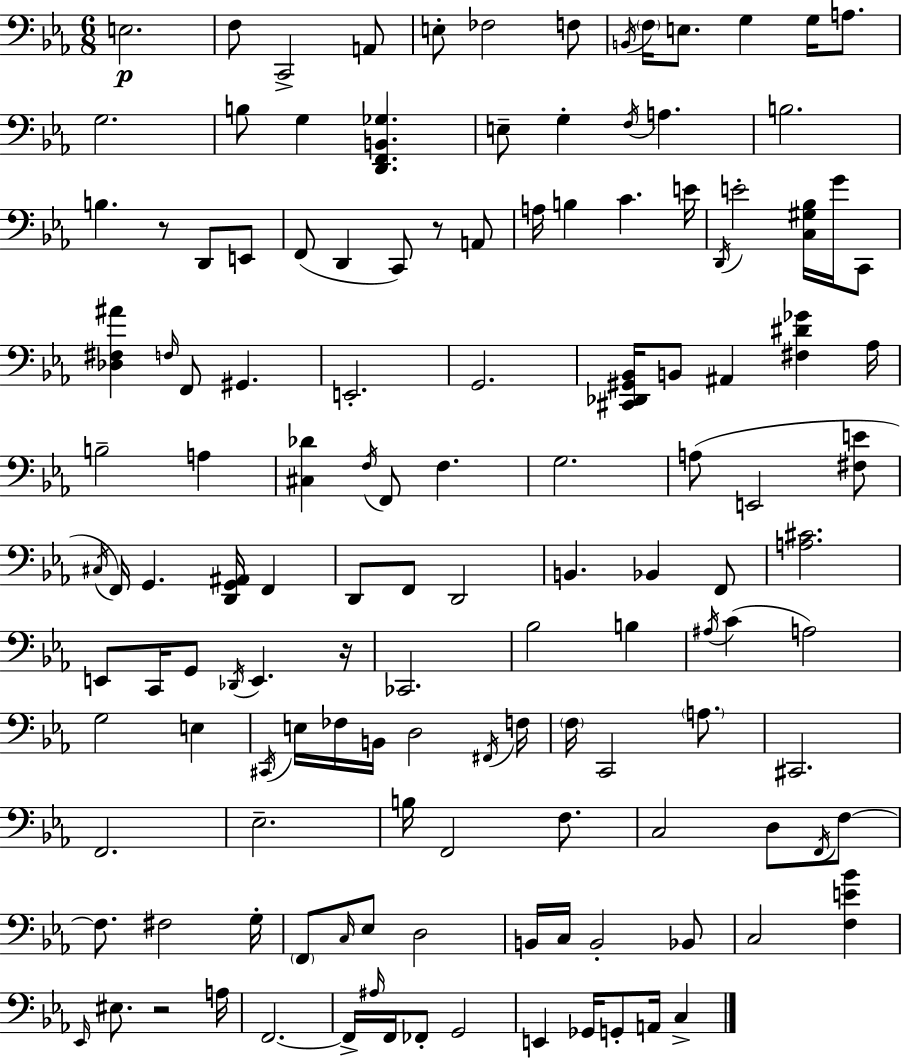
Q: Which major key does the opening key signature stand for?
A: Eb major